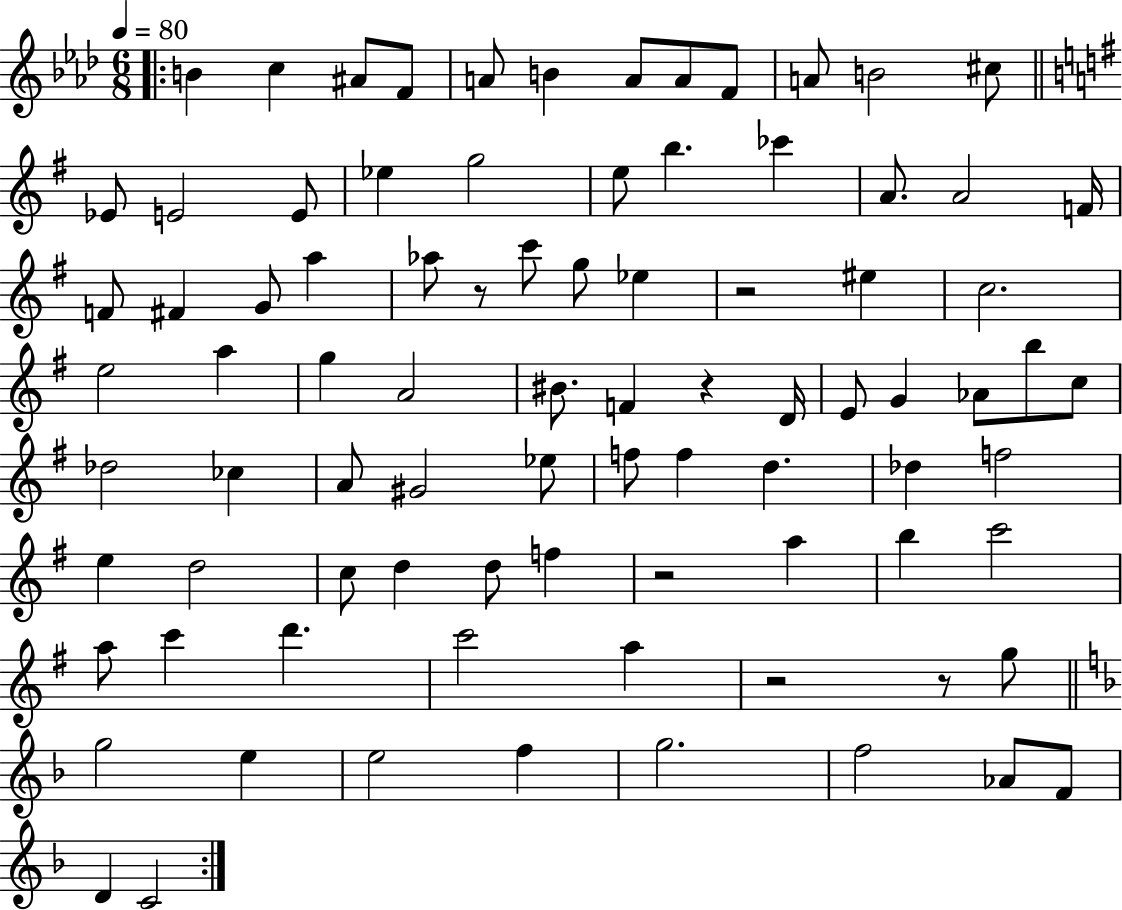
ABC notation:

X:1
T:
M:6/8
L:1/8
Q:1/4=80
K:Ab
|: =B2 c2 ^A F | =A =B2 =A =A F | =A =B4 ^c ||
K:G
_E =E4 =E | _e2 g4 | e b3 _c'2 | A3/2 A4 =F/2 |
=F ^F2 G a2 | _a z c' g _e2 | z4 ^e2 | c6 |
e4 a2 | g2 A4 | ^B3/2 =F2 z2 D/2 | E G2 _A b c |
_d4 _c2 | A ^G4 _e | =f =f2 d3 | _d2 =f4 |
e2 d4 | c d2 d =f2 | z4 a2 | b2 c'4 |
a c'2 d'3 | c'4 a2 | z4 z g ||
K:F
g4 e2 | e4 f2 | g6 | f4 _A F |
D2 C4 :|